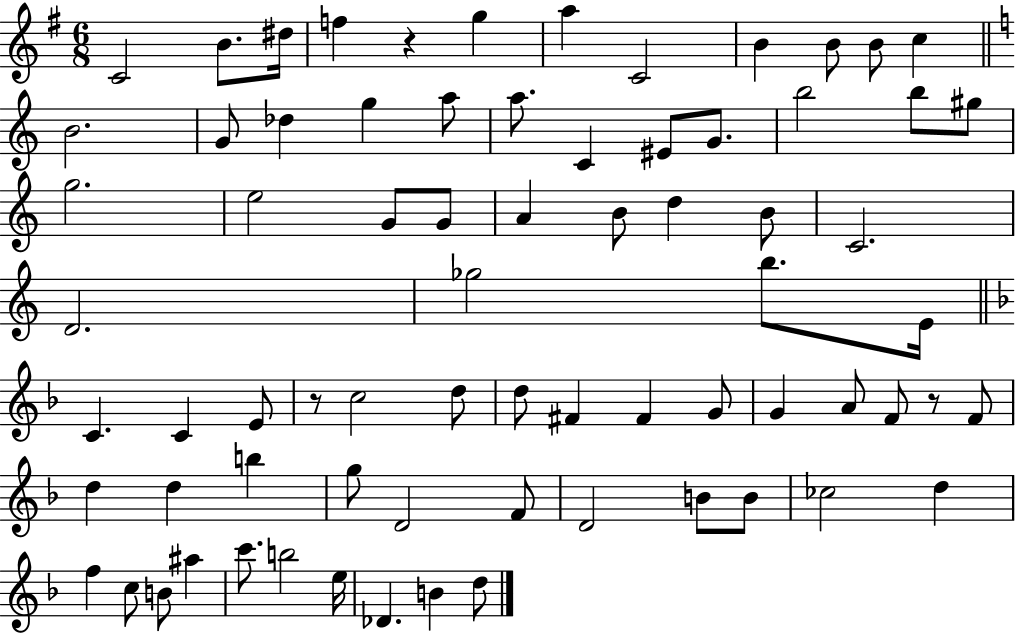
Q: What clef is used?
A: treble